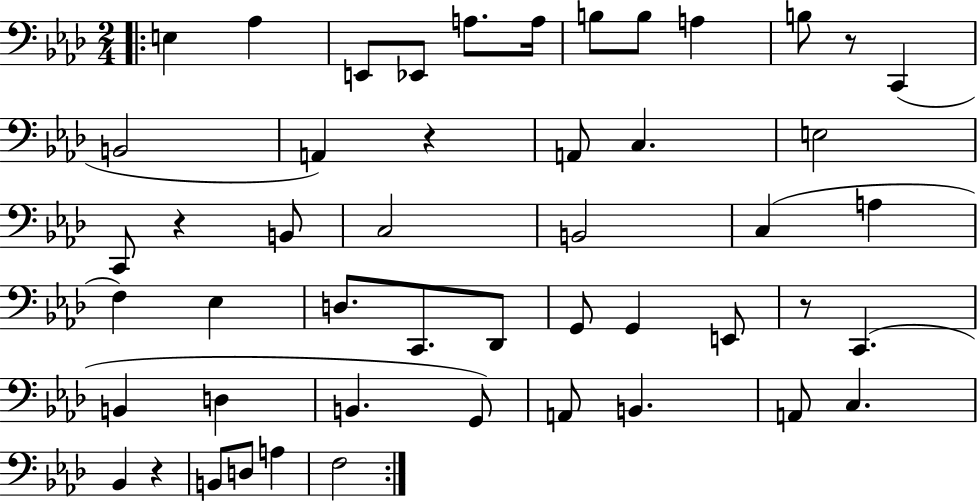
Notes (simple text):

E3/q Ab3/q E2/e Eb2/e A3/e. A3/s B3/e B3/e A3/q B3/e R/e C2/q B2/h A2/q R/q A2/e C3/q. E3/h C2/e R/q B2/e C3/h B2/h C3/q A3/q F3/q Eb3/q D3/e. C2/e. Db2/e G2/e G2/q E2/e R/e C2/q. B2/q D3/q B2/q. G2/e A2/e B2/q. A2/e C3/q. Bb2/q R/q B2/e D3/e A3/q F3/h